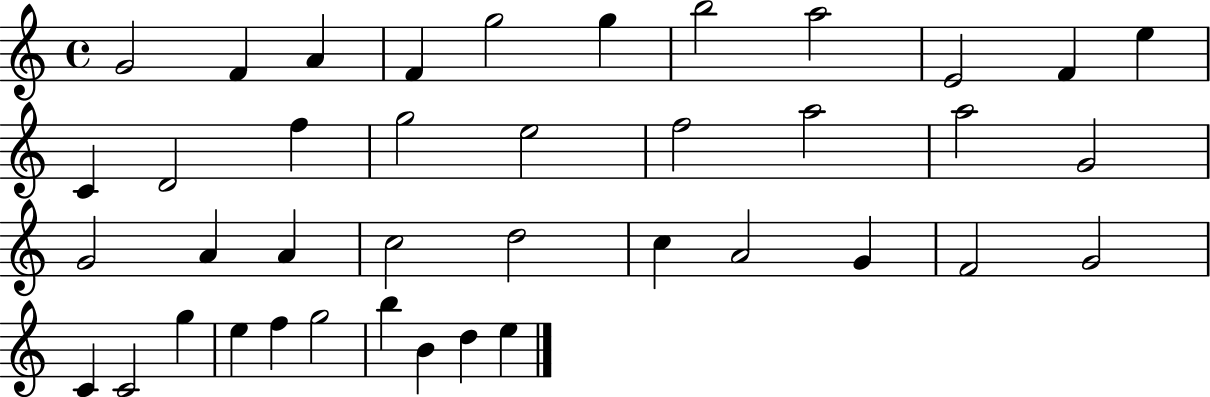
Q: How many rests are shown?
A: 0